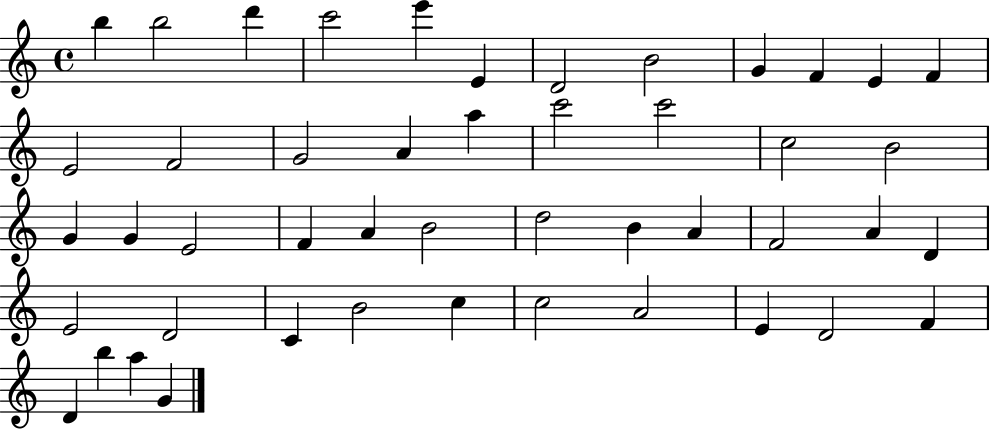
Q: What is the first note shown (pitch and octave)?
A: B5